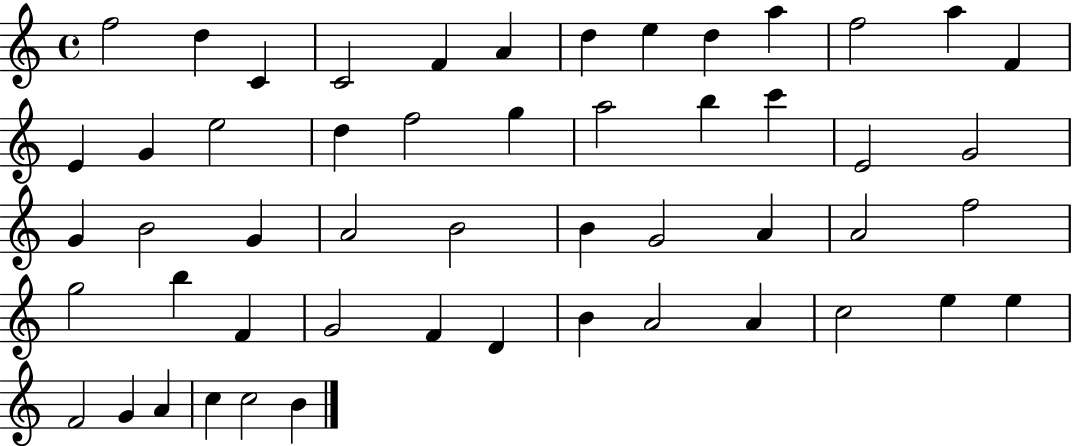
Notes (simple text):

F5/h D5/q C4/q C4/h F4/q A4/q D5/q E5/q D5/q A5/q F5/h A5/q F4/q E4/q G4/q E5/h D5/q F5/h G5/q A5/h B5/q C6/q E4/h G4/h G4/q B4/h G4/q A4/h B4/h B4/q G4/h A4/q A4/h F5/h G5/h B5/q F4/q G4/h F4/q D4/q B4/q A4/h A4/q C5/h E5/q E5/q F4/h G4/q A4/q C5/q C5/h B4/q